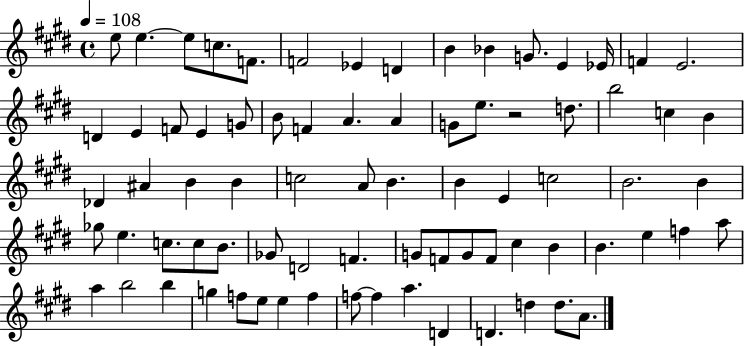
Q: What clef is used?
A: treble